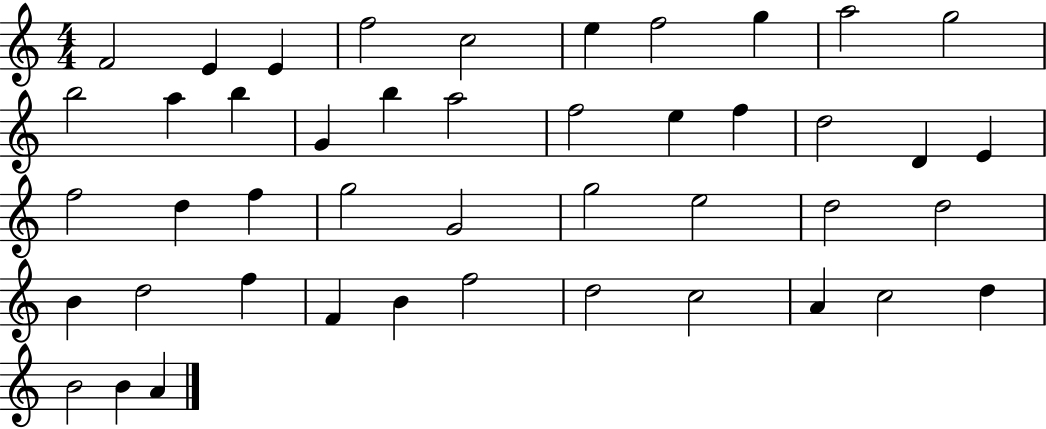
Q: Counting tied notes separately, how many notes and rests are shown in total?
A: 45